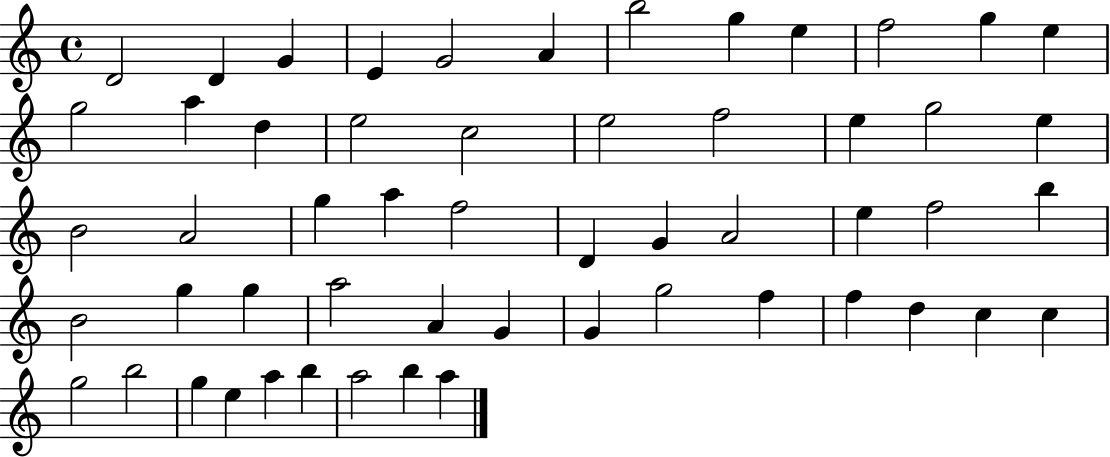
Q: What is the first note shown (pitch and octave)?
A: D4